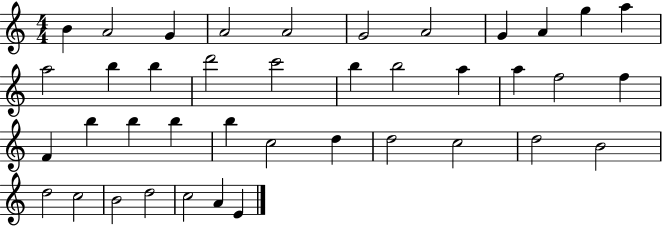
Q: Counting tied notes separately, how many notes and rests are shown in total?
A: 40